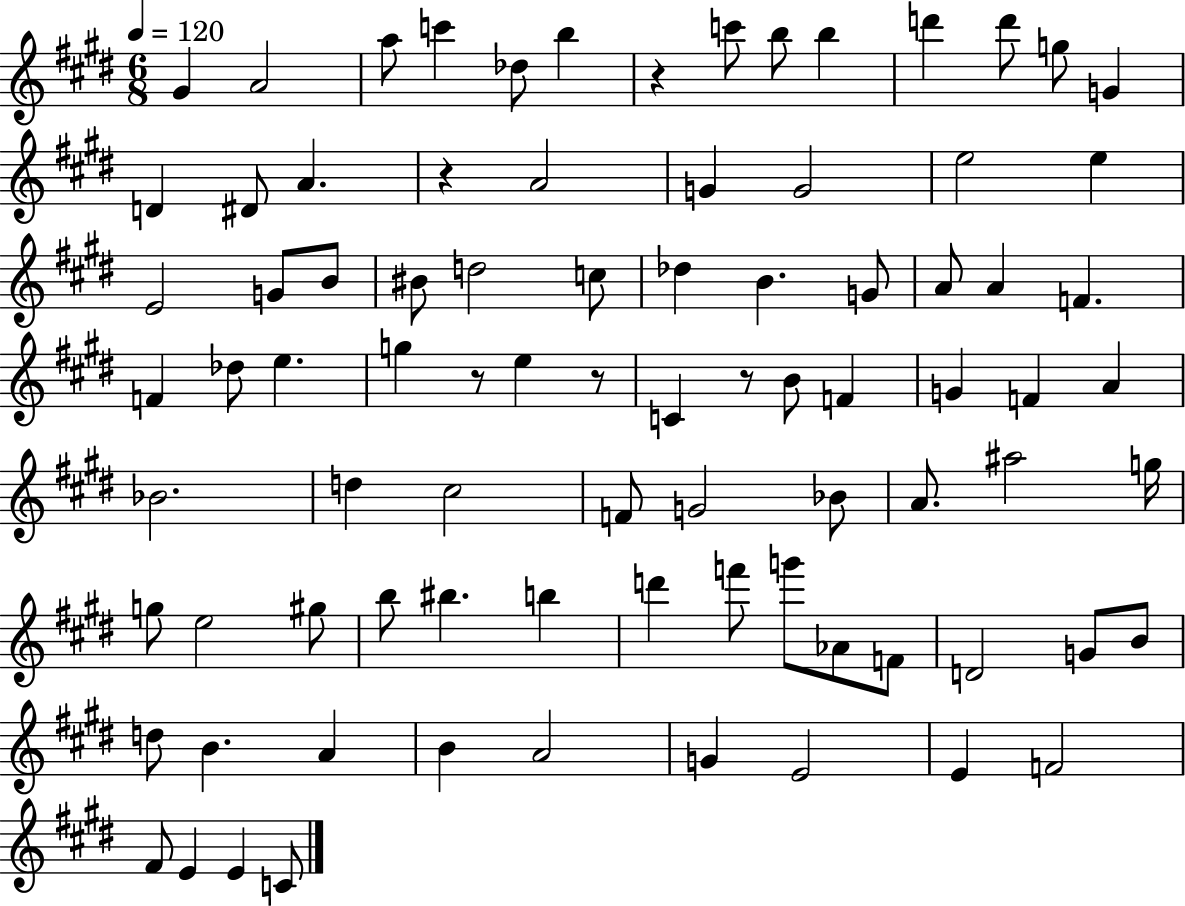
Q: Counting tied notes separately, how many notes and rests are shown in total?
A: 85